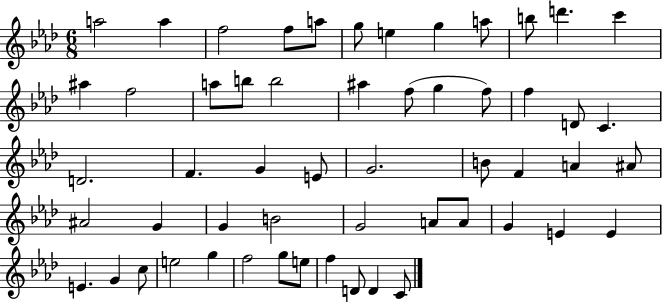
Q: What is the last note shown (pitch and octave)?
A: C4